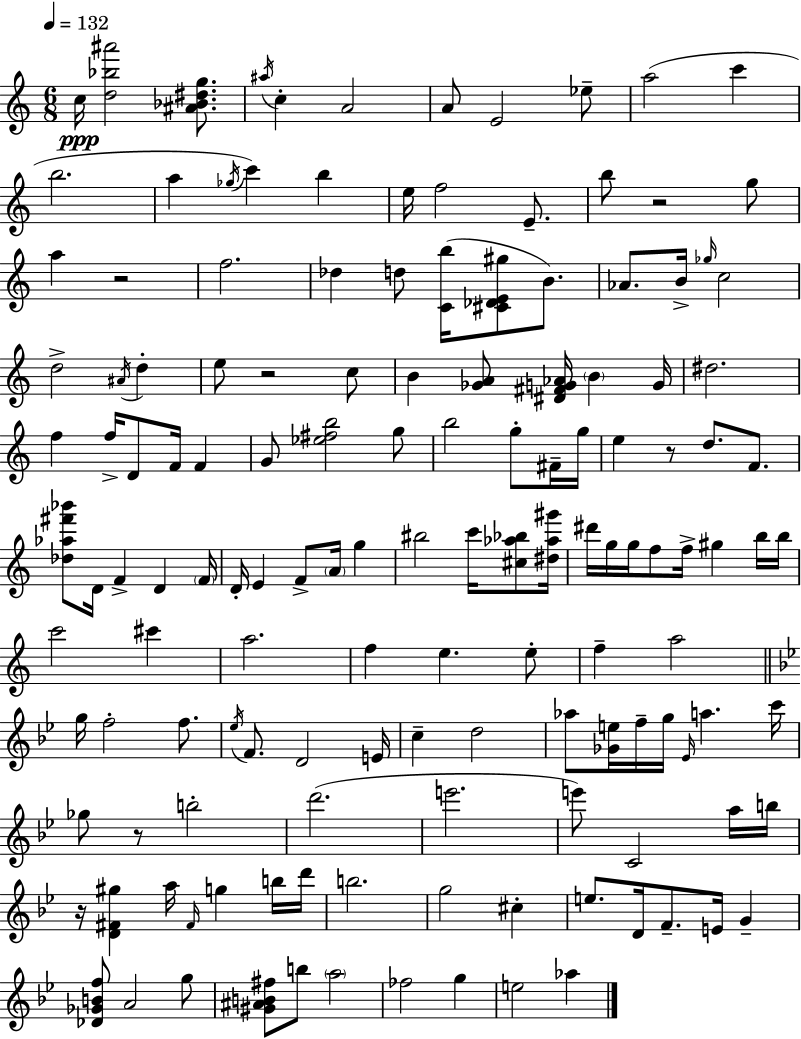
{
  \clef treble
  \numericTimeSignature
  \time 6/8
  \key a \minor
  \tempo 4 = 132
  c''16\ppp <d'' bes'' ais'''>2 <ais' bes' dis'' g''>8. | \acciaccatura { ais''16 } c''4-. a'2 | a'8 e'2 ees''8-- | a''2( c'''4 | \break b''2. | a''4 \acciaccatura { ges''16 } c'''4) b''4 | e''16 f''2 e'8.-- | b''8 r2 g''8 | \break a''4 r2 | f''2. | des''4 d''8 <c' b''>16( <cis' des' e' gis''>8 b'8.) | aes'8. b'16-> \grace { ges''16 } c''2 | \break d''2-> \acciaccatura { ais'16 } d''4-. | e''8 r2 c''8 | b'4 <ges' a'>8 <dis' fis' g' aes'>16 \parenthesize b'4 g'16 | dis''2. | \break f''4 f''16-> d'8 f'16 f'4 | g'8 <ees'' fis'' b''>2 g''8 | b''2 g''8-. fis'16-- g''16 | e''4 r8 d''8. f'8. | \break <des'' aes'' fis''' bes'''>8 d'16 f'4-> d'4 \parenthesize f'16 | d'16-. e'4 f'8-> \parenthesize a'16 g''4 | bis''2 c'''16 <cis'' aes'' bes''>8 <dis'' aes'' gis'''>16 | dis'''16 g''16 g''16 f''8 f''16-> gis''4 b''16 b''16 | \break c'''2 cis'''4 | a''2. | f''4 e''4. e''8-. | f''4-- a''2 | \break \bar "||" \break \key bes \major g''16 f''2-. f''8. | \acciaccatura { ees''16 } f'8. d'2 e'16 | c''4-- d''2 | aes''8 <ges' e''>16 f''16-- g''16 \grace { ees'16 } a''4. c'''16 | \break ges''8 r8 b''2-. | d'''2.( | e'''2. | e'''8) c'2 a''16 b''16 | \break r16 <d' fis' gis''>4 a''16 \grace { fis'16 } g''4 b''16 d'''16 | b''2. | g''2 cis''4-. | e''8. d'16 f'8.-- e'16 g'4-- | \break <des' ges' b' f''>8 a'2 g''8 | <gis' ais' b' fis''>8 b''8 \parenthesize a''2 | fes''2 g''4 | e''2 aes''4 | \break \bar "|."
}